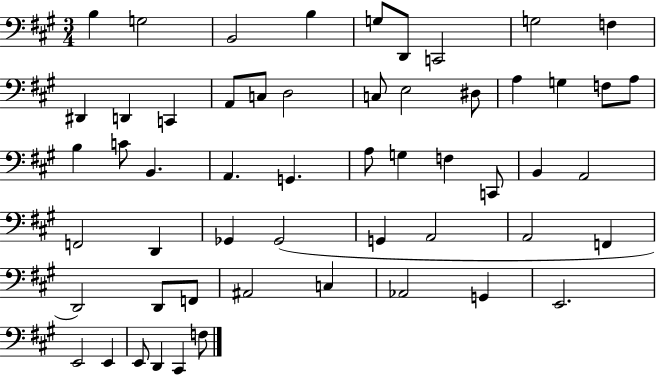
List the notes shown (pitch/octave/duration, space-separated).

B3/q G3/h B2/h B3/q G3/e D2/e C2/h G3/h F3/q D#2/q D2/q C2/q A2/e C3/e D3/h C3/e E3/h D#3/e A3/q G3/q F3/e A3/e B3/q C4/e B2/q. A2/q. G2/q. A3/e G3/q F3/q C2/e B2/q A2/h F2/h D2/q Gb2/q Gb2/h G2/q A2/h A2/h F2/q D2/h D2/e F2/e A#2/h C3/q Ab2/h G2/q E2/h. E2/h E2/q E2/e D2/q C#2/q F3/e